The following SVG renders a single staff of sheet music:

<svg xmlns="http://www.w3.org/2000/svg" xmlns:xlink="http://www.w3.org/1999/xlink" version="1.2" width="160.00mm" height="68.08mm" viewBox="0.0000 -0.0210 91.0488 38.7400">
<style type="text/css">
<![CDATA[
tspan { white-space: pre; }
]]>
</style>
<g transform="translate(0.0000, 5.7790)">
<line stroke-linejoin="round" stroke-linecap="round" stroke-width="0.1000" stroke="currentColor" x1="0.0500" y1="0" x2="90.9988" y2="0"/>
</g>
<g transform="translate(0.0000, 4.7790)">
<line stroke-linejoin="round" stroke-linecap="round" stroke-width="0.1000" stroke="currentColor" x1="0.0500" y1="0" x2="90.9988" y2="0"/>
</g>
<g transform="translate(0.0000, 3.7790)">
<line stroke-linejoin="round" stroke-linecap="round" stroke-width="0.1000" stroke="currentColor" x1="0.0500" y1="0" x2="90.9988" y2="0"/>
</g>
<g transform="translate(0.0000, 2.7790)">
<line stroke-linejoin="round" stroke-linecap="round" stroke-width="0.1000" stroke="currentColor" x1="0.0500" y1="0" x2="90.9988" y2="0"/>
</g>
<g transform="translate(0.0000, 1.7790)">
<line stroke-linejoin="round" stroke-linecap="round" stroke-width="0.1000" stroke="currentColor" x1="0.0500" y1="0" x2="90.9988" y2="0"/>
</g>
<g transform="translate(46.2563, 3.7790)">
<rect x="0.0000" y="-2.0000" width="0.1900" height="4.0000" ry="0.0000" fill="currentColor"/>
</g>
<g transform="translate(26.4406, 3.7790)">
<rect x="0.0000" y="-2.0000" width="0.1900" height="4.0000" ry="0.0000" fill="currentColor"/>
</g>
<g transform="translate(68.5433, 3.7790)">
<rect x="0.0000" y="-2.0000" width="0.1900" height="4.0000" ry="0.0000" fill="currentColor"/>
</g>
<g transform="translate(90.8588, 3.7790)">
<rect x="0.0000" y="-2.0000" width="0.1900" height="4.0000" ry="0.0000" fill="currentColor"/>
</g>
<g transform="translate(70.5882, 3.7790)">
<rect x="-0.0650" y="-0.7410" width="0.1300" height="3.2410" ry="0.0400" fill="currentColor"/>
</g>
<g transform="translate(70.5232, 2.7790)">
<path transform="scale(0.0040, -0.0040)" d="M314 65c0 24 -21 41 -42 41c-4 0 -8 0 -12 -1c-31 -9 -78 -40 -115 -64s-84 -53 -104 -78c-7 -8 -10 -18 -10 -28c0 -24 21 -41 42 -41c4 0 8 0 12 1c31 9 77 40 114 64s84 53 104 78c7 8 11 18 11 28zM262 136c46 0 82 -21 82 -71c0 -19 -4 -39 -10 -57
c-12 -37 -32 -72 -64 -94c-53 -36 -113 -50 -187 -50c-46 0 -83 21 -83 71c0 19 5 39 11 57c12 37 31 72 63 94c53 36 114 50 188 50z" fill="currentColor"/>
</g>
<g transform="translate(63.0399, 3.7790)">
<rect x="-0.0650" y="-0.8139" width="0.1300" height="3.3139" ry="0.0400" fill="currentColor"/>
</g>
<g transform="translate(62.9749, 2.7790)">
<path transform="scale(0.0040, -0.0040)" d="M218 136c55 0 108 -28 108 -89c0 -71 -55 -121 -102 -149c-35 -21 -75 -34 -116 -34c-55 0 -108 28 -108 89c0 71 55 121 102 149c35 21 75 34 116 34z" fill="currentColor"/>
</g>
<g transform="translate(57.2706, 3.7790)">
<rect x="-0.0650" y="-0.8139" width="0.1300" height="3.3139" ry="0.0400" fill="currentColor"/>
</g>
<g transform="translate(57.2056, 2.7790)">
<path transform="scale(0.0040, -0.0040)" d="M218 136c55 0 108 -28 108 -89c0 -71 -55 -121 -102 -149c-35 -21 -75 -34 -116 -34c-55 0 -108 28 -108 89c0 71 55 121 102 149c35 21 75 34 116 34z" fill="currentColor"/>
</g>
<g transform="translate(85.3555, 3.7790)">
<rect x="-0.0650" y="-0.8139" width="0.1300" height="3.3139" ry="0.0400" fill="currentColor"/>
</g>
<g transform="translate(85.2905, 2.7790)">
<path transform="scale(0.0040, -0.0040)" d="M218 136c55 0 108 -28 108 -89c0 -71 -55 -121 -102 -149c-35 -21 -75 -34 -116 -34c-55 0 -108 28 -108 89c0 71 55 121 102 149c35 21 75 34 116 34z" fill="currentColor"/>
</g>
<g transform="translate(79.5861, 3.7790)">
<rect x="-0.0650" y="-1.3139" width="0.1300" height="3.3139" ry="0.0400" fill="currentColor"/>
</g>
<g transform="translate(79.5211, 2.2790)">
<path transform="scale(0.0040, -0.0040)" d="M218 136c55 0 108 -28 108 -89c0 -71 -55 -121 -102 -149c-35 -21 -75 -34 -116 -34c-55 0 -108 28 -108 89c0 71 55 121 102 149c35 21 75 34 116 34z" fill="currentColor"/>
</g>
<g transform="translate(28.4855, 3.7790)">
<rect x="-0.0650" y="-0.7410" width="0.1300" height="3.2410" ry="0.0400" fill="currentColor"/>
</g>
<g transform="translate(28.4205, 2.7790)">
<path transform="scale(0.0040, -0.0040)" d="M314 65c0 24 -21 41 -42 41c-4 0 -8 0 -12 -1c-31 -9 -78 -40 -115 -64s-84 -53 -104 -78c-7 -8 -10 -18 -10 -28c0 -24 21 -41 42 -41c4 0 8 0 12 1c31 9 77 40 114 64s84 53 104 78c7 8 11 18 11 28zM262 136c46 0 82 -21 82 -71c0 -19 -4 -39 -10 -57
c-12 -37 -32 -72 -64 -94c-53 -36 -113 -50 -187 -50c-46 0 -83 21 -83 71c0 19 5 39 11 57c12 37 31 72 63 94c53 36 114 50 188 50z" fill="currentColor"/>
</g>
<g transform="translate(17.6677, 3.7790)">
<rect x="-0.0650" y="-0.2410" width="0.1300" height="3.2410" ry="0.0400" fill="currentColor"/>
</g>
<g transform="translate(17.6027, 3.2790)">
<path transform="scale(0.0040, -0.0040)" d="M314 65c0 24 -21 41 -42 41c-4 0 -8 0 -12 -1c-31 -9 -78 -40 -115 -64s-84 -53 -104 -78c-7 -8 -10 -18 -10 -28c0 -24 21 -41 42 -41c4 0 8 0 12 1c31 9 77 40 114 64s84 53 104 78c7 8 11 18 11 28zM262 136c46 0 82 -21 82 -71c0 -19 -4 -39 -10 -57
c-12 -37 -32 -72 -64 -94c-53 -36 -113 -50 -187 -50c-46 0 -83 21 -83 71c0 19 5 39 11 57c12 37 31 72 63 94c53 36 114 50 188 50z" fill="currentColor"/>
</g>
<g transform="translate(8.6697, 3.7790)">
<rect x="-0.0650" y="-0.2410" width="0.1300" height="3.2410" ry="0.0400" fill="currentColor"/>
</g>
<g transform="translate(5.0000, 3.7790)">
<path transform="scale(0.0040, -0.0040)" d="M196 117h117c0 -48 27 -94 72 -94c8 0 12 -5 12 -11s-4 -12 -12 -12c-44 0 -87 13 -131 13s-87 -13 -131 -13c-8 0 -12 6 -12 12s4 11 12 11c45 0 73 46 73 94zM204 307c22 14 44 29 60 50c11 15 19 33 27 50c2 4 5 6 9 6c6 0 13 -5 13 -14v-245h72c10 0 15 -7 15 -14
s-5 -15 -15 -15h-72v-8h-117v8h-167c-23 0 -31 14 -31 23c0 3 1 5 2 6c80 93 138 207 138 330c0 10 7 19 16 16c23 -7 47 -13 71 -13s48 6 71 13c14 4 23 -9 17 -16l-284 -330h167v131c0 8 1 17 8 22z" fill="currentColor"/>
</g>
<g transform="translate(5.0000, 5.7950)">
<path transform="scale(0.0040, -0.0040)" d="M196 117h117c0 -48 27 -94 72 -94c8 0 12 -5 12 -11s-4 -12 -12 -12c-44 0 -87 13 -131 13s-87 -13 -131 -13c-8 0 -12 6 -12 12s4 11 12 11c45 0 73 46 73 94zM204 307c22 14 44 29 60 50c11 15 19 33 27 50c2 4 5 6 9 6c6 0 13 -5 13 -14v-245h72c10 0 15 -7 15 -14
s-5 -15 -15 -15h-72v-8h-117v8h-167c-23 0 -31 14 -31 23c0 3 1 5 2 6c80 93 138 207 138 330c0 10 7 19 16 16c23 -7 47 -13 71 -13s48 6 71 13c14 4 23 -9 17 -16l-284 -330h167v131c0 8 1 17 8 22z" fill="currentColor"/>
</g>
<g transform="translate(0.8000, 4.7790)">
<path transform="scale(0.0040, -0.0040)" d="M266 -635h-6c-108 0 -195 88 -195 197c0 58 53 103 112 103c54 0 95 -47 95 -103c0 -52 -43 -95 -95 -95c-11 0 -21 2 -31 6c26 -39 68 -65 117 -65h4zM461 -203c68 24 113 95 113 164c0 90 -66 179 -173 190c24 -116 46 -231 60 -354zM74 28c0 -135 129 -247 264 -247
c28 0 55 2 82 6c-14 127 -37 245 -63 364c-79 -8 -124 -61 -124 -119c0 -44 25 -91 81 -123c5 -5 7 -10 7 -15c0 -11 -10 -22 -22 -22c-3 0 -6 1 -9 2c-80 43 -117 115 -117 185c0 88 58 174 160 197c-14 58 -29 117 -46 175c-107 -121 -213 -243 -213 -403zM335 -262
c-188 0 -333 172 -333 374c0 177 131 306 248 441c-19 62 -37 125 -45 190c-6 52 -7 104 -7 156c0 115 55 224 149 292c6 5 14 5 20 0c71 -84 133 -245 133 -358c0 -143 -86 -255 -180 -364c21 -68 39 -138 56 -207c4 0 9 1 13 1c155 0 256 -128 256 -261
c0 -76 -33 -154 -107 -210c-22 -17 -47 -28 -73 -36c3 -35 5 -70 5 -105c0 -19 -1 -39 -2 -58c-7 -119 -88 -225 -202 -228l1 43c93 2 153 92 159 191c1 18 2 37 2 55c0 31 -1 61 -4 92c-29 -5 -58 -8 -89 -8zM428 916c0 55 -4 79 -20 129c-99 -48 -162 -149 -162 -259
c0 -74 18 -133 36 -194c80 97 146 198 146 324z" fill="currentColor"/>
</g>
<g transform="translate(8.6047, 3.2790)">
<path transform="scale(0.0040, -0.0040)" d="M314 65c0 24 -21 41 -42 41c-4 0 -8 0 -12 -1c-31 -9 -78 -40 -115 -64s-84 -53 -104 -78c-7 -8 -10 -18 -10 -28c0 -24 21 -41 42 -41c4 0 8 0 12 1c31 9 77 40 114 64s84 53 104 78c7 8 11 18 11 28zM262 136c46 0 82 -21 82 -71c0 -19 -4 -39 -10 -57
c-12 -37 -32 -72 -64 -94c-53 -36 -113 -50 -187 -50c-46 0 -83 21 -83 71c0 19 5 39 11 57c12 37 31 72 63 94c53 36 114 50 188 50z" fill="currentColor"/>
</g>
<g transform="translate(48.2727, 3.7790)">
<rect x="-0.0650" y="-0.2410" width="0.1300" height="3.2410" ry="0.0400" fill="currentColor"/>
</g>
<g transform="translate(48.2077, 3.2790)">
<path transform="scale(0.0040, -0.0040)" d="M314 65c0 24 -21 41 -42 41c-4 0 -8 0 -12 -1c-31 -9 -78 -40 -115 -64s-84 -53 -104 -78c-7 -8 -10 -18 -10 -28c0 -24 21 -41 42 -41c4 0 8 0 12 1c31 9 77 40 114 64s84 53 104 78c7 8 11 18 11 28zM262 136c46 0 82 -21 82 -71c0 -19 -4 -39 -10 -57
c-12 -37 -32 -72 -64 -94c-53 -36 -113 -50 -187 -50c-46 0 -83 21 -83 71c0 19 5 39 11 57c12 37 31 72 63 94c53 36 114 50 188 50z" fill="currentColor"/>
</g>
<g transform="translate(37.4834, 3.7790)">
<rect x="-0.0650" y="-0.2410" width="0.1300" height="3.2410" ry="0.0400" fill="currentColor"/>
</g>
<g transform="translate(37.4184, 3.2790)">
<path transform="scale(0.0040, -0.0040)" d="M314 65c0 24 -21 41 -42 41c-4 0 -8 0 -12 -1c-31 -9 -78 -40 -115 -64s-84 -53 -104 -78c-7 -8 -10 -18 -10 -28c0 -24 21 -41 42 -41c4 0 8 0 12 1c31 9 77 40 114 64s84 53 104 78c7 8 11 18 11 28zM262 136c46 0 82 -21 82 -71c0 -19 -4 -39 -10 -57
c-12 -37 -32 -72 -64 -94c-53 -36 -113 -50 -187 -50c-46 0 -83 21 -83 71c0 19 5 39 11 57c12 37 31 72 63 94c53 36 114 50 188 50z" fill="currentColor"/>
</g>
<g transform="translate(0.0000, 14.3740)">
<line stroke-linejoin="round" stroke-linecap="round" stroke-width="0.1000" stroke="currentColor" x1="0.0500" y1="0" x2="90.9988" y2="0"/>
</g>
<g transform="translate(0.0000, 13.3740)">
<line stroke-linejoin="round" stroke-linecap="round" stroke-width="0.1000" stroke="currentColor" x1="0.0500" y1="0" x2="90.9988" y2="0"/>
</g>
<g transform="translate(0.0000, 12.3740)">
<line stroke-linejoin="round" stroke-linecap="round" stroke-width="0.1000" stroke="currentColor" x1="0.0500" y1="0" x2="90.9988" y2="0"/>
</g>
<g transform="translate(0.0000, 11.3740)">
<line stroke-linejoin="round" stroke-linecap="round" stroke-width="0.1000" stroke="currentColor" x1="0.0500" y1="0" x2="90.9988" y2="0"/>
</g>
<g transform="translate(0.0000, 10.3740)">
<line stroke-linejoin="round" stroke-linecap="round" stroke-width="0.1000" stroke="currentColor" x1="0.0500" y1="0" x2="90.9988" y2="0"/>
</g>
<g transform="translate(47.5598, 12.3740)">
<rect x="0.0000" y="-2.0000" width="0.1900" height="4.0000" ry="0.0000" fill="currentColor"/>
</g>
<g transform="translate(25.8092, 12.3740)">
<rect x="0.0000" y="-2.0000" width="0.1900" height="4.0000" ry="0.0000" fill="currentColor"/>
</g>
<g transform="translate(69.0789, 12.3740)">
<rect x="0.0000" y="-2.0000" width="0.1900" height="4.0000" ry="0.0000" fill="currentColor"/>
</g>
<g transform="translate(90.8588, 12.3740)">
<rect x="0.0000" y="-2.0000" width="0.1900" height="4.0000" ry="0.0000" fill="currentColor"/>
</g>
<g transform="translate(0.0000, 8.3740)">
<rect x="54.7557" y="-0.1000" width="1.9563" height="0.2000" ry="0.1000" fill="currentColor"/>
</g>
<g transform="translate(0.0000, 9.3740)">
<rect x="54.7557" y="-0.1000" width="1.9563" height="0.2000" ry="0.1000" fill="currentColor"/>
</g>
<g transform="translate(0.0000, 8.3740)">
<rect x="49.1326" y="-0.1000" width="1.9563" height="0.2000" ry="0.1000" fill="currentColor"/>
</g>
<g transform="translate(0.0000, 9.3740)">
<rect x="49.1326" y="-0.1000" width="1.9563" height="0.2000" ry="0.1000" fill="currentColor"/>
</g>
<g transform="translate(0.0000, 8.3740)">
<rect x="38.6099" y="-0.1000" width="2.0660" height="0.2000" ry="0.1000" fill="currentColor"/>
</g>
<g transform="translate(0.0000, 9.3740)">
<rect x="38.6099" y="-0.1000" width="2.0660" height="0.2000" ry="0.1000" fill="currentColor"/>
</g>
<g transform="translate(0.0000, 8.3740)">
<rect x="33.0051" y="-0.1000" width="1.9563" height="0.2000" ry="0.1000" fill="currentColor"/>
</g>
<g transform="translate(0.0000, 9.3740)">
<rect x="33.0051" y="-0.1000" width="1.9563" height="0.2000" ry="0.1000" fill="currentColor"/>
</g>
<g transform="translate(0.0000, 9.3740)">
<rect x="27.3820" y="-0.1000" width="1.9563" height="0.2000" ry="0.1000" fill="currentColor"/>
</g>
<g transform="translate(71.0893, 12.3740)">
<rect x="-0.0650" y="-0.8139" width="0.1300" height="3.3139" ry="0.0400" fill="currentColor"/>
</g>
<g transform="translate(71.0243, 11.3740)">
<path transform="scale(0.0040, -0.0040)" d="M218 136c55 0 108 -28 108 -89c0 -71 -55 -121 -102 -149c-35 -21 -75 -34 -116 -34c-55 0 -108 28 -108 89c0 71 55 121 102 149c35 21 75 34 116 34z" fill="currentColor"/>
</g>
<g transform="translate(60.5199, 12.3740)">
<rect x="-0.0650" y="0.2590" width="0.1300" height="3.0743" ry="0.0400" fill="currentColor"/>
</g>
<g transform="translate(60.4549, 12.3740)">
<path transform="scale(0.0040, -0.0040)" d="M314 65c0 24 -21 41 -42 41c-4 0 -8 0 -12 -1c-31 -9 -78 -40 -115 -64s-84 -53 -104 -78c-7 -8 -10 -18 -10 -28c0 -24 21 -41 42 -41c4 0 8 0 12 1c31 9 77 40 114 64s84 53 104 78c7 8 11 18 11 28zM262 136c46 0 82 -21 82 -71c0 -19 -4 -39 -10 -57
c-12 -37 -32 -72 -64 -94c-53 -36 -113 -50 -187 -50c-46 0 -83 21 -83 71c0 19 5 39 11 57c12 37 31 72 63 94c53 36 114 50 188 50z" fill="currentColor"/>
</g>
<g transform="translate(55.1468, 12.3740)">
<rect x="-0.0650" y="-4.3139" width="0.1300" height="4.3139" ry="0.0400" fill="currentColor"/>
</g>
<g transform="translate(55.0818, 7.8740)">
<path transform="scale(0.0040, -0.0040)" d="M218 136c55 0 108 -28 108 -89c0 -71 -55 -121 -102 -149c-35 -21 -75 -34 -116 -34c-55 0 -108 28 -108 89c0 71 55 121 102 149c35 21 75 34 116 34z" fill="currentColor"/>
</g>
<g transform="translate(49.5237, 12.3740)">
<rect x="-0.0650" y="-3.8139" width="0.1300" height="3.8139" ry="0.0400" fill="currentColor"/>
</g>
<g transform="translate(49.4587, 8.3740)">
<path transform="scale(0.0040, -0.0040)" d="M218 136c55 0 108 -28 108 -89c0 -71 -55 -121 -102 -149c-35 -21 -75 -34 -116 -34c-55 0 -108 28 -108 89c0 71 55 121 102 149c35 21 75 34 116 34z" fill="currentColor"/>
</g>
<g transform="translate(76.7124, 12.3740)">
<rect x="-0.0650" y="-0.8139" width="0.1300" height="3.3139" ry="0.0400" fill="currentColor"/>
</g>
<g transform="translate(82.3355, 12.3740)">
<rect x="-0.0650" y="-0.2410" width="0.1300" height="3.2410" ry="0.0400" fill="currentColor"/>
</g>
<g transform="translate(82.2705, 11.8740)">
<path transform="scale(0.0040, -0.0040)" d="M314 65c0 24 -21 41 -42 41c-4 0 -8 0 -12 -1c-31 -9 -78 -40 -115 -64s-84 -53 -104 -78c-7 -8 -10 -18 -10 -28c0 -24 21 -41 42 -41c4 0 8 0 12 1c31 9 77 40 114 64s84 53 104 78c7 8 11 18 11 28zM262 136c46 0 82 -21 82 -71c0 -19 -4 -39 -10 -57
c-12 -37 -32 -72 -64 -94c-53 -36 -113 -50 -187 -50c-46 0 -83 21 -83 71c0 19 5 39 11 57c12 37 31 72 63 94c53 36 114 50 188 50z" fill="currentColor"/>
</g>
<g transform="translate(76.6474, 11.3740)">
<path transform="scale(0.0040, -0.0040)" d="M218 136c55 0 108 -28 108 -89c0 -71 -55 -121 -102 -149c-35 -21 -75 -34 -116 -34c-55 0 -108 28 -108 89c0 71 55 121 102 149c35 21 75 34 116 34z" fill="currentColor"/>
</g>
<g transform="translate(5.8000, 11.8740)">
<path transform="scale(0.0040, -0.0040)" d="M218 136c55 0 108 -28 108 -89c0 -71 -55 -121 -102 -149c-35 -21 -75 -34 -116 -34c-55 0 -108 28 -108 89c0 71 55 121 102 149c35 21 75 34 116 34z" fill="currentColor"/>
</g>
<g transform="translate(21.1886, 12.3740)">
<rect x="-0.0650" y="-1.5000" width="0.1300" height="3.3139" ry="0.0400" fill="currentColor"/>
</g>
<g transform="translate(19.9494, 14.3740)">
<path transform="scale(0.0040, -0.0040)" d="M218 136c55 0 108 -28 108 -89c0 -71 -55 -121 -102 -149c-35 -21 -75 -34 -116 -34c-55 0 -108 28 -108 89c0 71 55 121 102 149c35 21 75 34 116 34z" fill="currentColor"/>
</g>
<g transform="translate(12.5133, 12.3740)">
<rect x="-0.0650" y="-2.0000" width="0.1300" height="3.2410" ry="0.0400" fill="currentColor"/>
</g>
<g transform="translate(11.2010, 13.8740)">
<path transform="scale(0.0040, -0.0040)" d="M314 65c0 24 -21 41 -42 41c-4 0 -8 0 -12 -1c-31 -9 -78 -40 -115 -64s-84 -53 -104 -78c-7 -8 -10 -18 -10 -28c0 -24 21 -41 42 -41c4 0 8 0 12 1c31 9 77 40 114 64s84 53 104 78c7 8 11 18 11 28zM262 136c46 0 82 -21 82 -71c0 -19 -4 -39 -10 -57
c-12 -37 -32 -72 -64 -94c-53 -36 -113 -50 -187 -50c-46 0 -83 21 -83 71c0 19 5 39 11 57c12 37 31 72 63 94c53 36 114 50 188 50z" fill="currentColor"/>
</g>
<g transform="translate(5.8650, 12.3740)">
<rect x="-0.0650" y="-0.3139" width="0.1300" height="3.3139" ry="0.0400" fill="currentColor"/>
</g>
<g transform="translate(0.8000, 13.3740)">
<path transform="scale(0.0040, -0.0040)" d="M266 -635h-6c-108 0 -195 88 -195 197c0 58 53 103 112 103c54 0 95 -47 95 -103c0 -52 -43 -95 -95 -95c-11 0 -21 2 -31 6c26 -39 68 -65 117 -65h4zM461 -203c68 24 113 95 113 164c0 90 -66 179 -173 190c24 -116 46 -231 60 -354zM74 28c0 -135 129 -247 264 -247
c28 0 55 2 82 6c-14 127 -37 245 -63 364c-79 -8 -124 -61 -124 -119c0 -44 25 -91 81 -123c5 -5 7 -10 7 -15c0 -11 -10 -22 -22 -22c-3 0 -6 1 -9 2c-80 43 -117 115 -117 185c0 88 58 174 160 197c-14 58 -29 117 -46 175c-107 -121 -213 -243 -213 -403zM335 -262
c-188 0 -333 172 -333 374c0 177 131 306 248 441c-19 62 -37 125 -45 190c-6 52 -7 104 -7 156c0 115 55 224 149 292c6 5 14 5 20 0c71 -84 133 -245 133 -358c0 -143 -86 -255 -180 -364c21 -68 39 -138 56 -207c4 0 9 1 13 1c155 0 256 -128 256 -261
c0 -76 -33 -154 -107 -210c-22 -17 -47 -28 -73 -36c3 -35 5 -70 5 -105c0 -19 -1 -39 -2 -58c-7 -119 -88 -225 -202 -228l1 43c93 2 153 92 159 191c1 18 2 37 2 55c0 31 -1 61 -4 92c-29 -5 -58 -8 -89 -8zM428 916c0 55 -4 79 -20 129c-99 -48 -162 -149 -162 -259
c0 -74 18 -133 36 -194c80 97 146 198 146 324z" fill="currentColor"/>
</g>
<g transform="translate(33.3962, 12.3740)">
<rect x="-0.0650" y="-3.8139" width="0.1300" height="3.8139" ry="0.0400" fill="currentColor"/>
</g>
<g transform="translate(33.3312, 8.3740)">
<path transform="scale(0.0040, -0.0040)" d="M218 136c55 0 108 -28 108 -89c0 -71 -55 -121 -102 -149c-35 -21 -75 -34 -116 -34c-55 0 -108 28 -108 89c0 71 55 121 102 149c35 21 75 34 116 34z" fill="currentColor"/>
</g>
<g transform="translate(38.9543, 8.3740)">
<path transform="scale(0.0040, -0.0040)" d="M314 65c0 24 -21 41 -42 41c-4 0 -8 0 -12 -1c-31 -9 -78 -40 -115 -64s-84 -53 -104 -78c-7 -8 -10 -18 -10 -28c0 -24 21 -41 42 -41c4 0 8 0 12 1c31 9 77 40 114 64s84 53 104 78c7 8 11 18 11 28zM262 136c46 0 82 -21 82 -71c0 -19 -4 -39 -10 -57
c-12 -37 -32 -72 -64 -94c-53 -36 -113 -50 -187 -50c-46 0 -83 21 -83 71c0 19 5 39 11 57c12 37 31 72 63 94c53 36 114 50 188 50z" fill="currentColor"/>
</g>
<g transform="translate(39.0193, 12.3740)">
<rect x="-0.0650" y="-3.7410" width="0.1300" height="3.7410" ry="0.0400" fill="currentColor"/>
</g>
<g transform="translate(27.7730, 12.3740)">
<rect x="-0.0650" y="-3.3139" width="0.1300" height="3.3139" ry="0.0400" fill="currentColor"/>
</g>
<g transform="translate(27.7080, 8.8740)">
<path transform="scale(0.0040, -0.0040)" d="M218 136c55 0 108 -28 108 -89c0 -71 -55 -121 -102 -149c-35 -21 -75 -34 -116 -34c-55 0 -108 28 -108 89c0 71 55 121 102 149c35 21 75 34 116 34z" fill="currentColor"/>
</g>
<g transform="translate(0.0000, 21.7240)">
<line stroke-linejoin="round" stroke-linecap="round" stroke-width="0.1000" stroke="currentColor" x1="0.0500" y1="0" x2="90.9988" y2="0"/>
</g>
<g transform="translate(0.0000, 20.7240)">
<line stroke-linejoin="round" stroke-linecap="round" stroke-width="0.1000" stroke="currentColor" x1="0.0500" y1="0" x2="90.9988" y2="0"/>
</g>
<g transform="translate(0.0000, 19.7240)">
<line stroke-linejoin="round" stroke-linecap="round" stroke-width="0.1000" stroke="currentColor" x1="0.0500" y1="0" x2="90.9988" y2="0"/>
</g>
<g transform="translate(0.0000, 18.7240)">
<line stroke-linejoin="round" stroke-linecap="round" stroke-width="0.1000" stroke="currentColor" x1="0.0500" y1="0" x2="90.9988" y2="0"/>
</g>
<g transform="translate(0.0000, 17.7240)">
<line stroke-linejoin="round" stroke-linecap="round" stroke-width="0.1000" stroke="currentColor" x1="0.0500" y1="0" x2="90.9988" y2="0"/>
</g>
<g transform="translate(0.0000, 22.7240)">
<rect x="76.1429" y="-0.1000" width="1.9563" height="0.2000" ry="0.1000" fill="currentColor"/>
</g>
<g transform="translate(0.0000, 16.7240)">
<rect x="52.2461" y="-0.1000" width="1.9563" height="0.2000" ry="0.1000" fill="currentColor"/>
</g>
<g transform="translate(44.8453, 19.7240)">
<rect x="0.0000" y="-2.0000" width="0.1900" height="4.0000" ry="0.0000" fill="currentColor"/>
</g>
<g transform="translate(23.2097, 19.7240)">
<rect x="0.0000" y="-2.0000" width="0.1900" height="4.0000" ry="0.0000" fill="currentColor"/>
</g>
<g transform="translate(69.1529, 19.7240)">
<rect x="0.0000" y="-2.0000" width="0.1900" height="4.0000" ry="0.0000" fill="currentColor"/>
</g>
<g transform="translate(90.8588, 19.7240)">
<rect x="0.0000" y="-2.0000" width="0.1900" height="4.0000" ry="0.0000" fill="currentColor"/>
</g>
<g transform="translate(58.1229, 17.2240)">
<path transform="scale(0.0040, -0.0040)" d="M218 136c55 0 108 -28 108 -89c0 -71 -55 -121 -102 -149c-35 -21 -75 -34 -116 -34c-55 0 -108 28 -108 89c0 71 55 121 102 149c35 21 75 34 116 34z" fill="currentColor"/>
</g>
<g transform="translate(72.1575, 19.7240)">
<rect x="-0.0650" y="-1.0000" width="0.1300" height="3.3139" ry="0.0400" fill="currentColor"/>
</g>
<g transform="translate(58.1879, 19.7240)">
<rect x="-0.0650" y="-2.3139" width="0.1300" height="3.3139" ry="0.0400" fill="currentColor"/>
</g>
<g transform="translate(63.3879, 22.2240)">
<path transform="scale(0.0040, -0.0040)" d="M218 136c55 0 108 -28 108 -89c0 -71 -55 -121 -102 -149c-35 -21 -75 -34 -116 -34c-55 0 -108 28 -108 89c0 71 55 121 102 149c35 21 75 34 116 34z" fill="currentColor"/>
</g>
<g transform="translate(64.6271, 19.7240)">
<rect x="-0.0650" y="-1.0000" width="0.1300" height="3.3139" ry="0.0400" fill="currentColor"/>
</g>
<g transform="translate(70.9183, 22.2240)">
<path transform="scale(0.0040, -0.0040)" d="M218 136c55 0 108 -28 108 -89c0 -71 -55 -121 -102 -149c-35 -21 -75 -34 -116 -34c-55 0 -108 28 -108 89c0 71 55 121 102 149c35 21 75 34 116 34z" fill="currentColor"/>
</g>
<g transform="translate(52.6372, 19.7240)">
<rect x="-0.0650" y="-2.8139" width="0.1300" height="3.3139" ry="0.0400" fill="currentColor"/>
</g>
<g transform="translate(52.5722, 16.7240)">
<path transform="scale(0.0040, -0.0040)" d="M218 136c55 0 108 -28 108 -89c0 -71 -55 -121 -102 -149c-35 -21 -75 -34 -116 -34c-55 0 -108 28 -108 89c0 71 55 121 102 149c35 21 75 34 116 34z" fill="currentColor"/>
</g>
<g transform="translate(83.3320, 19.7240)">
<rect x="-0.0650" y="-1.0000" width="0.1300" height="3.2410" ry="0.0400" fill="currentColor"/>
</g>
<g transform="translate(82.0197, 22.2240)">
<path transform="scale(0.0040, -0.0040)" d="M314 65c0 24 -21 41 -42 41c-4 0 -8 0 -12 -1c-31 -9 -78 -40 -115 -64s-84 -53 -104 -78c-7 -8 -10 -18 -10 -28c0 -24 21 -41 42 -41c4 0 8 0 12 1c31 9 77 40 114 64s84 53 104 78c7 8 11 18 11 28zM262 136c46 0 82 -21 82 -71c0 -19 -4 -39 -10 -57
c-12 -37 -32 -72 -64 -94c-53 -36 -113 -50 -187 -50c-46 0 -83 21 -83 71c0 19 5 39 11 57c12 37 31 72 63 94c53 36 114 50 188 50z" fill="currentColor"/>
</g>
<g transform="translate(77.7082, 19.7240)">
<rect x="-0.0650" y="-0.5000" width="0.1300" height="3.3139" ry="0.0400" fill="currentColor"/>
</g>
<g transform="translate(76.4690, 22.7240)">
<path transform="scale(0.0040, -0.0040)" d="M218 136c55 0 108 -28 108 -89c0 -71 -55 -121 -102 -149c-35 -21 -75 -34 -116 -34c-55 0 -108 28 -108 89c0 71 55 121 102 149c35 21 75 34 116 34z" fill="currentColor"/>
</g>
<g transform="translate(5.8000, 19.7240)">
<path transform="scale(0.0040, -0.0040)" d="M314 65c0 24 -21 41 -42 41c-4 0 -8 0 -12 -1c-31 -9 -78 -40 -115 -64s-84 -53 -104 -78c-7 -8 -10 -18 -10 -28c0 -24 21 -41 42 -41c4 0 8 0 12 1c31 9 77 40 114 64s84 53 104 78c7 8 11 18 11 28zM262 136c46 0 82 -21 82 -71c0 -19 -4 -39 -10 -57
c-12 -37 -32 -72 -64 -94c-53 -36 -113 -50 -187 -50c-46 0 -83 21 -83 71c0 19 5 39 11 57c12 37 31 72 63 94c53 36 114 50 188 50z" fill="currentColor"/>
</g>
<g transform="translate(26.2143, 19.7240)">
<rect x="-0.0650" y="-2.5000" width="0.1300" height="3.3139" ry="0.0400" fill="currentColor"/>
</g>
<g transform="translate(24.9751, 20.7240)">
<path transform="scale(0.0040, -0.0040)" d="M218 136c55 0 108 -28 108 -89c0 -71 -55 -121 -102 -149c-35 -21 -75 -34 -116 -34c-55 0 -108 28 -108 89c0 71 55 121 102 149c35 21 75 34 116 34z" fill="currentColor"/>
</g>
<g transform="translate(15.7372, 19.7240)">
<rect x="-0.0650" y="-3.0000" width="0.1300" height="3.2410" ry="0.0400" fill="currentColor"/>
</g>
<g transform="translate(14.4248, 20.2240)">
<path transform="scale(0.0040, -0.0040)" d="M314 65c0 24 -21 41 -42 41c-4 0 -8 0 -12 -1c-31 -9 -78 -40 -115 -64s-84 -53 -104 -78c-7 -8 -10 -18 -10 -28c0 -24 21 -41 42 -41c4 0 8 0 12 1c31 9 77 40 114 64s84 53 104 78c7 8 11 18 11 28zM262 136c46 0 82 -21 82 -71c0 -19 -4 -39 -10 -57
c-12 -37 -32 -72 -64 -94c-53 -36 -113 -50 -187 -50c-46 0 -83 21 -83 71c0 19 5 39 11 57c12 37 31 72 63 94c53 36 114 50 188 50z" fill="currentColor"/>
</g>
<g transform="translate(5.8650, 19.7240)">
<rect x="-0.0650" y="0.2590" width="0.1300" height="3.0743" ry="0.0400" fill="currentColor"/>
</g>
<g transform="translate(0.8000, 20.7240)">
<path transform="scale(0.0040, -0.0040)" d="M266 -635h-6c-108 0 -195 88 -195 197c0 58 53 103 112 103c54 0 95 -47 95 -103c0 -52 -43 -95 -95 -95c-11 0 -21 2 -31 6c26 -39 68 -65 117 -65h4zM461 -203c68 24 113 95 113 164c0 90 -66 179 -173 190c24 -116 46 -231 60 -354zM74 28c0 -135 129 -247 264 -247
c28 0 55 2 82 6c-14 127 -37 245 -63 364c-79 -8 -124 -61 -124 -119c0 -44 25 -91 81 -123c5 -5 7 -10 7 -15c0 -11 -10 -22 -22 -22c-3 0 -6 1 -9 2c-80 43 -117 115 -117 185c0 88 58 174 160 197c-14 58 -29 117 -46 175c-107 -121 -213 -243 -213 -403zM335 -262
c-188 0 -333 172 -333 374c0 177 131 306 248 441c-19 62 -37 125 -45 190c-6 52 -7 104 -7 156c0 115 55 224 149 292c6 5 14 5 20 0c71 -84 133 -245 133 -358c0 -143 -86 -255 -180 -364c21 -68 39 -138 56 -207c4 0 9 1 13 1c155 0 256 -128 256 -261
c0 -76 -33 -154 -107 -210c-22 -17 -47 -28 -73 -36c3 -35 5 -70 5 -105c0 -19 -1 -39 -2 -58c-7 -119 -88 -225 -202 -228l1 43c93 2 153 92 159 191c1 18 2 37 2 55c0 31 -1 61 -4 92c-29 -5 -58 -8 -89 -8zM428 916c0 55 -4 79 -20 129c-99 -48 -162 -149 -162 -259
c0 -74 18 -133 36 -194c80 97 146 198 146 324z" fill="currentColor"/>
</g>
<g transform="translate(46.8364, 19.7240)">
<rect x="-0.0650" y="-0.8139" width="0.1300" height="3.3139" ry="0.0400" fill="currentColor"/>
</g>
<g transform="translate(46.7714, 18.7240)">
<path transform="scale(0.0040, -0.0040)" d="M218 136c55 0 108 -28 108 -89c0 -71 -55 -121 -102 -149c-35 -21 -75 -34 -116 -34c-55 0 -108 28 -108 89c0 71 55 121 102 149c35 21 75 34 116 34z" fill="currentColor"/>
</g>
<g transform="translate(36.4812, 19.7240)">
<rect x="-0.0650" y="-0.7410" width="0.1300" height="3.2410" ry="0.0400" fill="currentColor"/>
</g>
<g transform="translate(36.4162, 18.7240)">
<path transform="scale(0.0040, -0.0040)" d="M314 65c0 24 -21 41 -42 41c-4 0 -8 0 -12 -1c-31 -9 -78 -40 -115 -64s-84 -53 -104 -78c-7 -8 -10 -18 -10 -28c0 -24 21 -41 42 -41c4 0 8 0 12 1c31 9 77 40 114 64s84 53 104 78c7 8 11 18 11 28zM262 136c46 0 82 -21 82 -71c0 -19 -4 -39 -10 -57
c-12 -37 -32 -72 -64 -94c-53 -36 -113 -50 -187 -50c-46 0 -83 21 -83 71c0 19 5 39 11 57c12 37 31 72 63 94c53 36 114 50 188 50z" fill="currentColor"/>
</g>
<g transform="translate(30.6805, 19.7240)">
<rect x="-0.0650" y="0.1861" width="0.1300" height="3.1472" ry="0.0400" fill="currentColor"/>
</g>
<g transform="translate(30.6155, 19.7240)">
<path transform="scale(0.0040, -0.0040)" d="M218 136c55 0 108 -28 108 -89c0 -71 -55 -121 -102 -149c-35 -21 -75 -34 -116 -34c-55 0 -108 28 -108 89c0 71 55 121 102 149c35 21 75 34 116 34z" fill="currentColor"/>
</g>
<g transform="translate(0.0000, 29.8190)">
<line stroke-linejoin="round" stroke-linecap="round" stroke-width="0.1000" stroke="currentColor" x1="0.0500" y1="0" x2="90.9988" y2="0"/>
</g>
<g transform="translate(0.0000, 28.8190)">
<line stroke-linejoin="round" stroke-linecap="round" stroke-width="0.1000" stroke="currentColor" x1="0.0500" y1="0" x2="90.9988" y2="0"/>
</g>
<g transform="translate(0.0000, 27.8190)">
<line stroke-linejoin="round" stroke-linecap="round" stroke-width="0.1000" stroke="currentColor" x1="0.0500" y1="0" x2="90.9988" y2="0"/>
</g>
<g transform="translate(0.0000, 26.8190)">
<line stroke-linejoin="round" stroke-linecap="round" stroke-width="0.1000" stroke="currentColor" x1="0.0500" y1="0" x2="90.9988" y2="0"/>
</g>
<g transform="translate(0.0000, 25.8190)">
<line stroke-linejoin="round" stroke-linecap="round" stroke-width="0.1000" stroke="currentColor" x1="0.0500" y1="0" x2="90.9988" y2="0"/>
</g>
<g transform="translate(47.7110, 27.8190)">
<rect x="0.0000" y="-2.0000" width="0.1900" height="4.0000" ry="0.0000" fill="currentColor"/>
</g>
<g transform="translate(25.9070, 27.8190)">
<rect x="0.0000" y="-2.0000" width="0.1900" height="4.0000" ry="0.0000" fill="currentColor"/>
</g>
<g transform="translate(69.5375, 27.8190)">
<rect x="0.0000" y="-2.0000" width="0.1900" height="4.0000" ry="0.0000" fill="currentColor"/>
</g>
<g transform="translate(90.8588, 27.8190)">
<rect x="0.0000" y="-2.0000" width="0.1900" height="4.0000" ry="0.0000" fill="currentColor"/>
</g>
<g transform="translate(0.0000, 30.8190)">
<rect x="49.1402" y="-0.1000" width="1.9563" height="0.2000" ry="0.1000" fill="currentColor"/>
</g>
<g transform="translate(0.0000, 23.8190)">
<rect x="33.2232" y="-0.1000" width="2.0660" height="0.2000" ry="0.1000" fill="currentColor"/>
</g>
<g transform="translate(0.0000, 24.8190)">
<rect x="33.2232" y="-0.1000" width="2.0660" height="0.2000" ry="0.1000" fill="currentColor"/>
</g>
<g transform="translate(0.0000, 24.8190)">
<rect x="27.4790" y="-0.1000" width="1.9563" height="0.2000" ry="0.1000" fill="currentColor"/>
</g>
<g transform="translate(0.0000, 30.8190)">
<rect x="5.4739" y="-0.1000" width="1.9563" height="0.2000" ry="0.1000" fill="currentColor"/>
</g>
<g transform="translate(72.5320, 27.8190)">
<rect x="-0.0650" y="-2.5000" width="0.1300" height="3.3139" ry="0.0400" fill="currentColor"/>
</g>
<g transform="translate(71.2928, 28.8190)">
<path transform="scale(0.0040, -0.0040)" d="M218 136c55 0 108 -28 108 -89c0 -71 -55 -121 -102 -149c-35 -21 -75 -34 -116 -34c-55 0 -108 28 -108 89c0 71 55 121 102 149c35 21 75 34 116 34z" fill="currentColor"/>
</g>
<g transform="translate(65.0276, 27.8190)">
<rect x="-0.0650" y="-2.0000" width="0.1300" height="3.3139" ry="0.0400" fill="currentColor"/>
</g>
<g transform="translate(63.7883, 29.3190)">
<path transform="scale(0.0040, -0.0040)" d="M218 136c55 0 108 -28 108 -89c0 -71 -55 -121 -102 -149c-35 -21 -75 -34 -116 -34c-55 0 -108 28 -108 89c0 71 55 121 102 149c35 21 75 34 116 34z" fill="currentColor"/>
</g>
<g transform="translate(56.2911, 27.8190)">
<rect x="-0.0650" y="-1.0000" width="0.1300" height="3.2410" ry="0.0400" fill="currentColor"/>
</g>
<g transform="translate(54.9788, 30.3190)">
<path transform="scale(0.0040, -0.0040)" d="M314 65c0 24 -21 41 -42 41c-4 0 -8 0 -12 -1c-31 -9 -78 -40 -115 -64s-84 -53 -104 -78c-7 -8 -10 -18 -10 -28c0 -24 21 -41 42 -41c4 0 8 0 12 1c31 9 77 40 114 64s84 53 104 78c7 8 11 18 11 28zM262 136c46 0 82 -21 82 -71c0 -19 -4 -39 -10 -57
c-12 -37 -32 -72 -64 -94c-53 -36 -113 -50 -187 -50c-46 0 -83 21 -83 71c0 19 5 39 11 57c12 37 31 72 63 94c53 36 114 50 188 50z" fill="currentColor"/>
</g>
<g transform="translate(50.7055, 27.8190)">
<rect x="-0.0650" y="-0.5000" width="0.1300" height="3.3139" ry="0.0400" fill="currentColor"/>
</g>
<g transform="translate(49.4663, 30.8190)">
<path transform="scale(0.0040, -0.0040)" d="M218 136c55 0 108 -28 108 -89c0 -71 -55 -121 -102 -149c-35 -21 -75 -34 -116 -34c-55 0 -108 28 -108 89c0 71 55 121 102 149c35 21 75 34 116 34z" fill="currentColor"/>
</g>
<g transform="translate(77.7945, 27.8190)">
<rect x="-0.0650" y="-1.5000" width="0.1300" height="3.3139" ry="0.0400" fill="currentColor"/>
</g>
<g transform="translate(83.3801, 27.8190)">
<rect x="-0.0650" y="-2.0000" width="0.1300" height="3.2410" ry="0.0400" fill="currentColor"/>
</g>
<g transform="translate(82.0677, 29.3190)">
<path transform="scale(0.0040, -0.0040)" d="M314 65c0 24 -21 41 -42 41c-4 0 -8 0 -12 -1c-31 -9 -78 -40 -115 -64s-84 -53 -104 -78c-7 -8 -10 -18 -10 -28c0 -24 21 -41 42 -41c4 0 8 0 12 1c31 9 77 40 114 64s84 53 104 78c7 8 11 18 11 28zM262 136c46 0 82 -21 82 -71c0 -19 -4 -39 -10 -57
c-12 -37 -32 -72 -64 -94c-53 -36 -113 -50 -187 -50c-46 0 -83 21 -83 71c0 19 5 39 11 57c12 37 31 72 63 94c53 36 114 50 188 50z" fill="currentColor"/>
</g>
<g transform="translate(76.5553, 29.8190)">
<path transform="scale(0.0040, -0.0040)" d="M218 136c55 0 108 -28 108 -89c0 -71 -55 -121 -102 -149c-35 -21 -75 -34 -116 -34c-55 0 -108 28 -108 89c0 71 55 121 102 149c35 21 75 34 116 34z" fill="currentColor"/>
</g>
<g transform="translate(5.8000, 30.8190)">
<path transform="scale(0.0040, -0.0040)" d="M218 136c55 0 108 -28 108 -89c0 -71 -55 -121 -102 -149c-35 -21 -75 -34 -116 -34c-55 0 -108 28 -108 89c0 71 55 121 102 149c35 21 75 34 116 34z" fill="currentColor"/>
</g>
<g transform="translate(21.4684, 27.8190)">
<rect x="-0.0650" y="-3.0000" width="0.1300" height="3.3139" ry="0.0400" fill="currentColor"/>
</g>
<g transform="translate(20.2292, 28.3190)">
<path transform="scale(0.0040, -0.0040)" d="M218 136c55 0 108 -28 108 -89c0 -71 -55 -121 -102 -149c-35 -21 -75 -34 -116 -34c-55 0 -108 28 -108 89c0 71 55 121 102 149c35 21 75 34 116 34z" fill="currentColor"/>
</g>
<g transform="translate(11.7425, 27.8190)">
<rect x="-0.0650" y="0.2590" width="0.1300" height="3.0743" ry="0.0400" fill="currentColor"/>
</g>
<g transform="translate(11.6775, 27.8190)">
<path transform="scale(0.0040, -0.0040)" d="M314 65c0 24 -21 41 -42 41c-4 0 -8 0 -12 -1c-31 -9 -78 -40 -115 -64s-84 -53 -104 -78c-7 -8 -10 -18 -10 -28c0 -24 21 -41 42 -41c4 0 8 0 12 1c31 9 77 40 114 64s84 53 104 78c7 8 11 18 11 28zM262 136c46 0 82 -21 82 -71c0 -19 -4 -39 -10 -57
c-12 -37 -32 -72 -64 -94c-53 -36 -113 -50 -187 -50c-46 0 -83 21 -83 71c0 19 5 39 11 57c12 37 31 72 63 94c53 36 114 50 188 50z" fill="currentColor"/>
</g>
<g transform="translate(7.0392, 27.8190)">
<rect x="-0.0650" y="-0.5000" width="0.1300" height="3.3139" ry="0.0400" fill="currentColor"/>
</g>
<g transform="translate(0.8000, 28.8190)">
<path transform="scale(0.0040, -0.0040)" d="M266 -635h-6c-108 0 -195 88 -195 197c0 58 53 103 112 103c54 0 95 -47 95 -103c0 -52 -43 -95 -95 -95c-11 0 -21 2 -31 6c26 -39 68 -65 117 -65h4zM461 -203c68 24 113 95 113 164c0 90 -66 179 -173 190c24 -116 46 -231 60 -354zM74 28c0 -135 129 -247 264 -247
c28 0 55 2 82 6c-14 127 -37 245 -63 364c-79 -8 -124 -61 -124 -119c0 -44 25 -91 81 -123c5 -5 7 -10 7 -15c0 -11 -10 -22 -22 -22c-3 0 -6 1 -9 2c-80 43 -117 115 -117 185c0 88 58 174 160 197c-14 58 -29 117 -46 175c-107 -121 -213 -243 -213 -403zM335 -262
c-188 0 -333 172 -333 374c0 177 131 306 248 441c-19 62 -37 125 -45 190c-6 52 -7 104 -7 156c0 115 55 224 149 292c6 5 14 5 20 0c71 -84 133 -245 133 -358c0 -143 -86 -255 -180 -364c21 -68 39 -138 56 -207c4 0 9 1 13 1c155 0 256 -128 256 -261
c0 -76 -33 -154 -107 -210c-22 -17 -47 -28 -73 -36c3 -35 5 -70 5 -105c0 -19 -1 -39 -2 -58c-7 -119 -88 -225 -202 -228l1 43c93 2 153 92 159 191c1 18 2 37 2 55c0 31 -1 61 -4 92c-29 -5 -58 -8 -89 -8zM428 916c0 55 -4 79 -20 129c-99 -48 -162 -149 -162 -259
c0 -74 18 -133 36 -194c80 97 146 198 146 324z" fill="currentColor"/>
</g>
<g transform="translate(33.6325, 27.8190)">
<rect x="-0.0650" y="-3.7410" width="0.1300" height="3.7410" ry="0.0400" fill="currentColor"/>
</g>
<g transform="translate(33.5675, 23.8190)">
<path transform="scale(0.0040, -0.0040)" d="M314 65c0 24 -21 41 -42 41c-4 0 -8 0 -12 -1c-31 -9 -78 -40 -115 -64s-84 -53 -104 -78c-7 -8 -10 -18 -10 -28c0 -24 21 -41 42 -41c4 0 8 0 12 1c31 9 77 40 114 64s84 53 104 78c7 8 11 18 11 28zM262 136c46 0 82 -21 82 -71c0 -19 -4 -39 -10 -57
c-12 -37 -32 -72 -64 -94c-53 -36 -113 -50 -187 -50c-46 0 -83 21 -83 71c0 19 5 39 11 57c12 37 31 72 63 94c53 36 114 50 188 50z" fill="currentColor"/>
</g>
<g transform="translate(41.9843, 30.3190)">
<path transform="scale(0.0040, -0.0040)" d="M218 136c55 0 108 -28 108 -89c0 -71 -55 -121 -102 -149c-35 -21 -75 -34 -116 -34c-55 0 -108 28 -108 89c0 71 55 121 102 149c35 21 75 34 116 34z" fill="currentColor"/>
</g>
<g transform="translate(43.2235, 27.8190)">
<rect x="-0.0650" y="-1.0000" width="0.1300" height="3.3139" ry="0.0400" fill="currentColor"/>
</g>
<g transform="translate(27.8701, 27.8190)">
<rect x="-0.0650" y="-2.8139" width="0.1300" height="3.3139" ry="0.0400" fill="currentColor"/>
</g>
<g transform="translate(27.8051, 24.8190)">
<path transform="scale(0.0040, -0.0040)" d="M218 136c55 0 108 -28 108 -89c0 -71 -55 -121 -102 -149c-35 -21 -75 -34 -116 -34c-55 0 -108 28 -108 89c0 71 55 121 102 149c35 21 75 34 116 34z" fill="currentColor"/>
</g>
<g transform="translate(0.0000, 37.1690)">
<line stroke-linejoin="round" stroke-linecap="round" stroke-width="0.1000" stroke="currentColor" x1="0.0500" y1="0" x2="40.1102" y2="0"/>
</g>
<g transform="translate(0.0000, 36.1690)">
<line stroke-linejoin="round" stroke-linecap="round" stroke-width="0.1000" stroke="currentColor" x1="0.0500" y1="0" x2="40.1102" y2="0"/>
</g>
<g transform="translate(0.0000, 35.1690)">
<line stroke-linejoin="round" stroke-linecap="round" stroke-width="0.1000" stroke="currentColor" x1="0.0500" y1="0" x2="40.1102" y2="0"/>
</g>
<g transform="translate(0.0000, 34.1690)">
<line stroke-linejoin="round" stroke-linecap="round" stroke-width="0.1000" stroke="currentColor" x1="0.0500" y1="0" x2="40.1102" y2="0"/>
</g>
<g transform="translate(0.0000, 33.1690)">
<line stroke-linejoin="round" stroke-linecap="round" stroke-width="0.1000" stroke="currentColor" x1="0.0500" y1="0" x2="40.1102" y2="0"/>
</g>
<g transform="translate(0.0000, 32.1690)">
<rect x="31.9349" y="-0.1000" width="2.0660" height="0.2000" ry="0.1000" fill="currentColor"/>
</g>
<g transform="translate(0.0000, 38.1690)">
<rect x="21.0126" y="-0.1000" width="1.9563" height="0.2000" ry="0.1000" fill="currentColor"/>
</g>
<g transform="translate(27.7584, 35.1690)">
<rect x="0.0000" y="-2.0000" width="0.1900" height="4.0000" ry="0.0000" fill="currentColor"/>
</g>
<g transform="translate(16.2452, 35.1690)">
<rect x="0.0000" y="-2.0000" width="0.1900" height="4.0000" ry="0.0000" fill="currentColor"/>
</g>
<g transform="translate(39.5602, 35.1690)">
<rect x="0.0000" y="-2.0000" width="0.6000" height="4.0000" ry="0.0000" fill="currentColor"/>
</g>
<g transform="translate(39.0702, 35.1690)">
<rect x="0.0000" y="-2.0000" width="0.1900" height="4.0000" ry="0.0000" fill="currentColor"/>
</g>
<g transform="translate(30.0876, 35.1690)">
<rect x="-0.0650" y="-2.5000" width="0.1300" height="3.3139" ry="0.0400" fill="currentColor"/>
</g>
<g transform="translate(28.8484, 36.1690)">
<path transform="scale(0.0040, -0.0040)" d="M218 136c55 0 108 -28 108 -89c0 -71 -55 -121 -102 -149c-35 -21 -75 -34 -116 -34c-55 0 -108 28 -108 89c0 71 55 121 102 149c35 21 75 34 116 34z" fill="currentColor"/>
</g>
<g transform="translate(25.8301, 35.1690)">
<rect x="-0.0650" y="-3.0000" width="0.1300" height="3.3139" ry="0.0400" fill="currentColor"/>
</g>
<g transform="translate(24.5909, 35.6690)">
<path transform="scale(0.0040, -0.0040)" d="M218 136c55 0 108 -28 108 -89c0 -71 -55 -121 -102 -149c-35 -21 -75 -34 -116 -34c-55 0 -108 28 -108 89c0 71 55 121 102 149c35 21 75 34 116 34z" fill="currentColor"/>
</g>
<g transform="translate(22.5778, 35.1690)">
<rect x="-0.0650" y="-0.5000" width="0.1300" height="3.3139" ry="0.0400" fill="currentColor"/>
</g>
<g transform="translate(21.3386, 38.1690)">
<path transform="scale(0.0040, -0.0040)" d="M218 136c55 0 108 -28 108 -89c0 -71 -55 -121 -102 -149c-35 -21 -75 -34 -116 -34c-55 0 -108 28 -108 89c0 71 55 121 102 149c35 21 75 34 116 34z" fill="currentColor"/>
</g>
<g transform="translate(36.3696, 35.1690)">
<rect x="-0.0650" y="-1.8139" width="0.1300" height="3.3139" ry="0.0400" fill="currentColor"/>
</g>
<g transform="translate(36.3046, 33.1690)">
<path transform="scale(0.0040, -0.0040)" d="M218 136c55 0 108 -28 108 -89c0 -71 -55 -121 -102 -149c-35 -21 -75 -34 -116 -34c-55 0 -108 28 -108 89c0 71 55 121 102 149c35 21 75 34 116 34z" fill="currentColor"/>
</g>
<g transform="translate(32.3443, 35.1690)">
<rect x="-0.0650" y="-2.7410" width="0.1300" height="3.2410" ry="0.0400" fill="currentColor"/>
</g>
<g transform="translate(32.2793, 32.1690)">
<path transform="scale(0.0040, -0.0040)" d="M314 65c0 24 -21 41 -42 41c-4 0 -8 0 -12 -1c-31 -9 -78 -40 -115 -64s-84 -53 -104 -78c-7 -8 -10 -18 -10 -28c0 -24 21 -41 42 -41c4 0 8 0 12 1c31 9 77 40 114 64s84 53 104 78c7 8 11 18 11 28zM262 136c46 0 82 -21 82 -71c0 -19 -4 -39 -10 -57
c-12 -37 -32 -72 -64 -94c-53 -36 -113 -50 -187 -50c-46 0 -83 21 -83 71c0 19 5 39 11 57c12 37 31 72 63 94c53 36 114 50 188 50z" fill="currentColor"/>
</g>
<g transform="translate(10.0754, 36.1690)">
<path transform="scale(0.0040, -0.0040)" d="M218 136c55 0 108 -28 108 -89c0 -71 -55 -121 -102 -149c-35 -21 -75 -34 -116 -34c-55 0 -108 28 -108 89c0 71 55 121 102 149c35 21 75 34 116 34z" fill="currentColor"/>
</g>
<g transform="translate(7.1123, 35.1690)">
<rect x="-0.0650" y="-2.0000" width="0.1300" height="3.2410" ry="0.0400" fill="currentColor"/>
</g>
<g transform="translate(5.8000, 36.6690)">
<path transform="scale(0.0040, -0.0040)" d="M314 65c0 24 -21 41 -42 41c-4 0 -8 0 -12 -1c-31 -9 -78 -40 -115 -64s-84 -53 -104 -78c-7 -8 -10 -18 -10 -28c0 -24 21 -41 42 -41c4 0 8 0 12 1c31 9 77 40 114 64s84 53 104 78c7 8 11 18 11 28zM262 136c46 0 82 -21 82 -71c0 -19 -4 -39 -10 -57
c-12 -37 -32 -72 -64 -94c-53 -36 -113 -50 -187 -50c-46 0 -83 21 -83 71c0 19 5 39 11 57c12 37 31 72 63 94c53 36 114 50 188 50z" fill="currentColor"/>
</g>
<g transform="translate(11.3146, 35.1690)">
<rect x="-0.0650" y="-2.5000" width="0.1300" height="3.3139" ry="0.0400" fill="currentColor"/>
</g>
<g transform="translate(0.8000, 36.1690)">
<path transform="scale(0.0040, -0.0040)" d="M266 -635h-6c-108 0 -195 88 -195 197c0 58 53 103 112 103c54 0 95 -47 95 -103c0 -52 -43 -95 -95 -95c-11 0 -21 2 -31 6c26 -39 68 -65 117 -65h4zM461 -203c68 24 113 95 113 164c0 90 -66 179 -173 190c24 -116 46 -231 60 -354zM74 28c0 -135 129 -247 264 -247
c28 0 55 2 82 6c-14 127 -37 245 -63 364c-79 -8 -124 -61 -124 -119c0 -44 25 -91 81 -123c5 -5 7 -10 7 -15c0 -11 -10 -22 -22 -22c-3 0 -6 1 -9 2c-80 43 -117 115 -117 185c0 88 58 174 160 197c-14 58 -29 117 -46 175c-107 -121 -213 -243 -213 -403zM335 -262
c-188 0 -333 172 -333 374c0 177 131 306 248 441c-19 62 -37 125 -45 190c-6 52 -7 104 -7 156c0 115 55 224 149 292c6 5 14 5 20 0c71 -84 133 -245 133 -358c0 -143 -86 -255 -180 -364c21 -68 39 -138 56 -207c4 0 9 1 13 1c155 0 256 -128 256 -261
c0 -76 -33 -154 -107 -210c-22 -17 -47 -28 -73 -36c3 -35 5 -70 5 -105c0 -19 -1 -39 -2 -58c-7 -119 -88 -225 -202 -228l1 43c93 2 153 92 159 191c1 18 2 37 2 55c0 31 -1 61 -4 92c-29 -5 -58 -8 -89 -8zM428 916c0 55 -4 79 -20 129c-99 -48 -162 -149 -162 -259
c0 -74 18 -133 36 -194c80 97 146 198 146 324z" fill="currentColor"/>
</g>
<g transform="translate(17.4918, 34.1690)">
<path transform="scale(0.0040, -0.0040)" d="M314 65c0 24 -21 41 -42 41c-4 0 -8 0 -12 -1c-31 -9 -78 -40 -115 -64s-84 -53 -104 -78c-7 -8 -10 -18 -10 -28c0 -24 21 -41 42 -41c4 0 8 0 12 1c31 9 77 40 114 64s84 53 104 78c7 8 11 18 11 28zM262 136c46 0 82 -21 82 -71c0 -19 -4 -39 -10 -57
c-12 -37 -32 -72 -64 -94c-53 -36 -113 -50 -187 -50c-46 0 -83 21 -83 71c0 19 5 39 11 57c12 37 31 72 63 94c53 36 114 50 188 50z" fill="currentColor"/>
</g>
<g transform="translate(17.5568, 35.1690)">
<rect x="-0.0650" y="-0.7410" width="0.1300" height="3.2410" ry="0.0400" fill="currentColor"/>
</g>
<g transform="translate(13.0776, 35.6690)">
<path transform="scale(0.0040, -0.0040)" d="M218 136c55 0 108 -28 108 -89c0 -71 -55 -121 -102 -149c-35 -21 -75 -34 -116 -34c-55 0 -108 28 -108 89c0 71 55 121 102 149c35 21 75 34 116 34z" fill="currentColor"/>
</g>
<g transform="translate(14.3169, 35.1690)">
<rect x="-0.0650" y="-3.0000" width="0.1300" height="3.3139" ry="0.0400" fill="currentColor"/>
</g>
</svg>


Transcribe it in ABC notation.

X:1
T:
M:4/4
L:1/8
K:C
c4 c4 | d4 c4 | c4 d2 d2 | d4 e2 d2 |
c2 F4 E2 | b2 c'2 c'4 | c'2 d'2 B4 | d2 d2 c4 |
B4 A4 | G2 B2 d4 | d2 a2 g2 D2 | D2 C2 D4 |
C2 B4 A2 | a2 c'4 D2 | C2 D4 F2 | G2 E2 F4 |
F4 G2 A2 | d4 C2 A2 | G2 a4 f2 |]